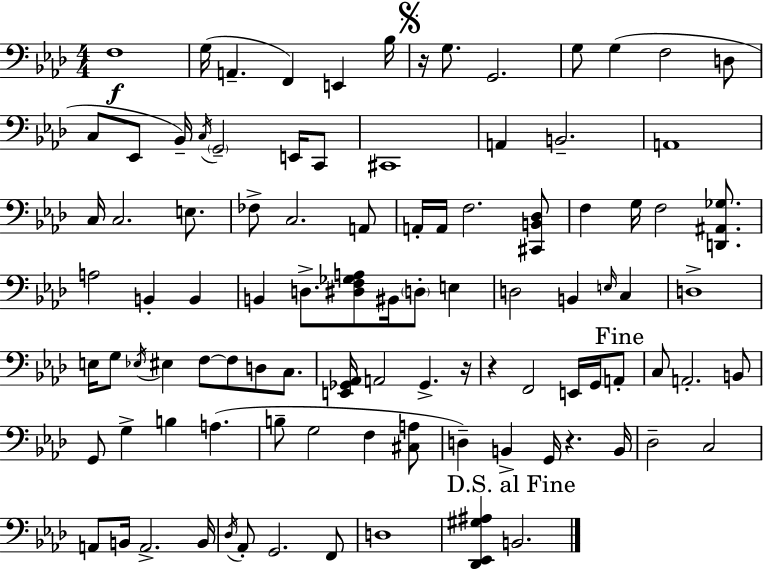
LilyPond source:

{
  \clef bass
  \numericTimeSignature
  \time 4/4
  \key aes \major
  f1\f | g16( a,4.-- f,4) e,4 bes16 | \mark \markup { \musicglyph "scripts.segno" } r16 g8. g,2. | g8 g4( f2 d8 | \break c8 ees,8 bes,16--) \acciaccatura { c16 } \parenthesize g,2-- e,16 c,8 | cis,1 | a,4 b,2.-- | a,1 | \break c16 c2. e8. | fes8-> c2. a,8 | a,16-. a,16 f2. <cis, b, des>8 | f4 g16 f2 <d, ais, ges>8. | \break a2 b,4-. b,4 | b,4 d8.-> <dis f ges a>8 bis,16 \parenthesize d8-. e4 | d2 b,4 \grace { e16 } c4 | d1-> | \break e16 g8 \acciaccatura { ees16 } eis4 f8~ f8 d8 c8. | <e, ges, aes,>16 a,2 ges,4.-> r16 | r4 f,2 e,16 g,16 a,8-. | \once \override Score.RehearsalMark.break-visibility = #begin-of-line-invisible \once \override Score.RehearsalMark.self-alignment-X = #RIGHT \mark "Fine" c8 a,2.-. b,8 | \break g,8 g4-> b4 a4.( | b8-- g2 f4 <cis a>8 | d4--) b,4-> g,16 r4. b,16 | des2-- c2 | \break a,8 b,16 a,2.-> b,16 | \acciaccatura { des16 } aes,8-. g,2. f,8 | d1 | <des, ees, gis ais>4 b,2. | \break \once \override Score.RehearsalMark.break-visibility = #begin-of-line-invisible \once \override Score.RehearsalMark.self-alignment-X = #RIGHT \mark "D.S. al Fine" \bar "|."
}